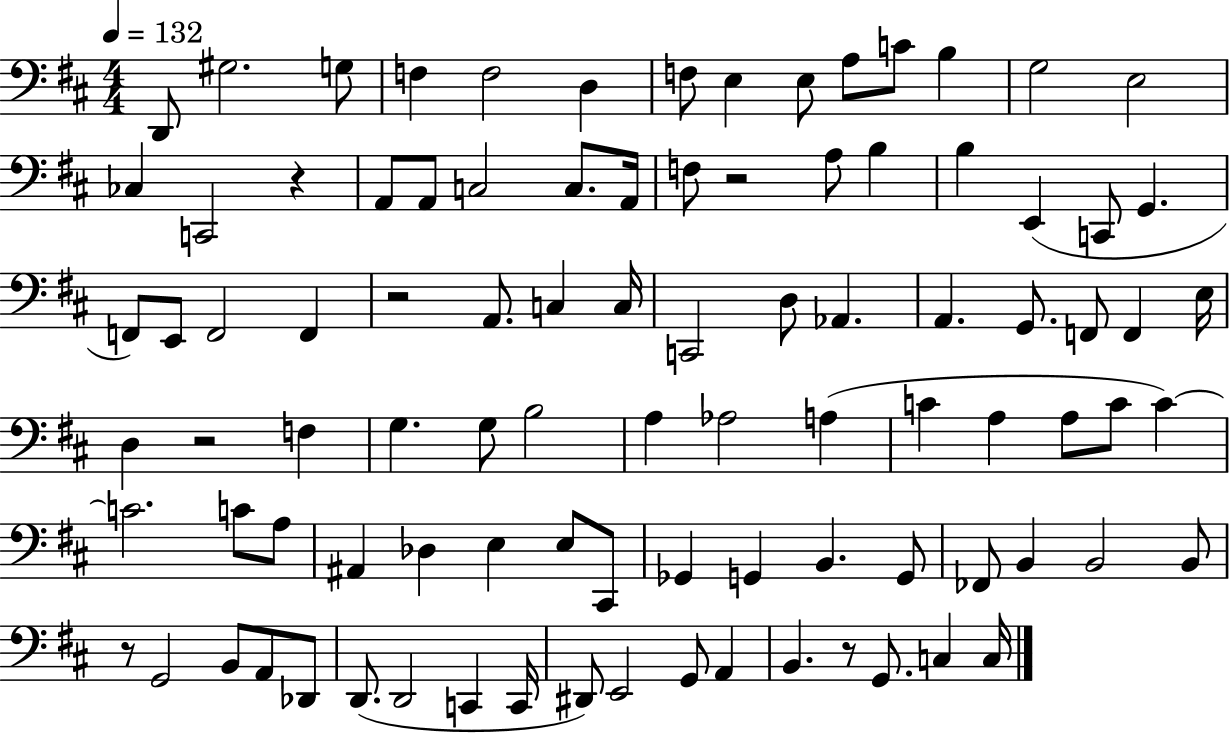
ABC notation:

X:1
T:
M:4/4
L:1/8
Q:1/4=132
K:D clef=bass
D,, ^G,6 =G, | =F,2 =F,4 D,2 | =F, E,2 E, A, =C B,2 | G,4 E,4 |
_C,2 =C,,4 z2 | A,, A,, =C,4 =C,3/2 A,,/2 | =F, z4 A, B,2 | B,2 (E,,2 =C,, G,,3 |
=F,,) E,, =F,,4 =F,,2 | z4 A,,3/2 =C,2 =C,/2 | =C,,4 D, _A,,3 | A,,3 G,,3/2 =F,, =F,,2 E,/2 |
D,2 z4 =F,2 | G,3 G, B,4 | A,2 _A,4 (=A,2 | =C2 A,2 A, =C =C2-) |
=C6 =C A, | ^A,,2 _D,2 E,2 E, C,, | _G,,2 =G,,2 B,,3 =G,, | _F,, B,,2 B,,4 B,, |
z G,,4 B,, A,, _D,, | (D,,3/2 D,,4 =C,,2 =C,,/2 | ^D,,) E,,4 G,, A,,2 | B,,3 z G,,3/2 =C,2 =C,/2 |]